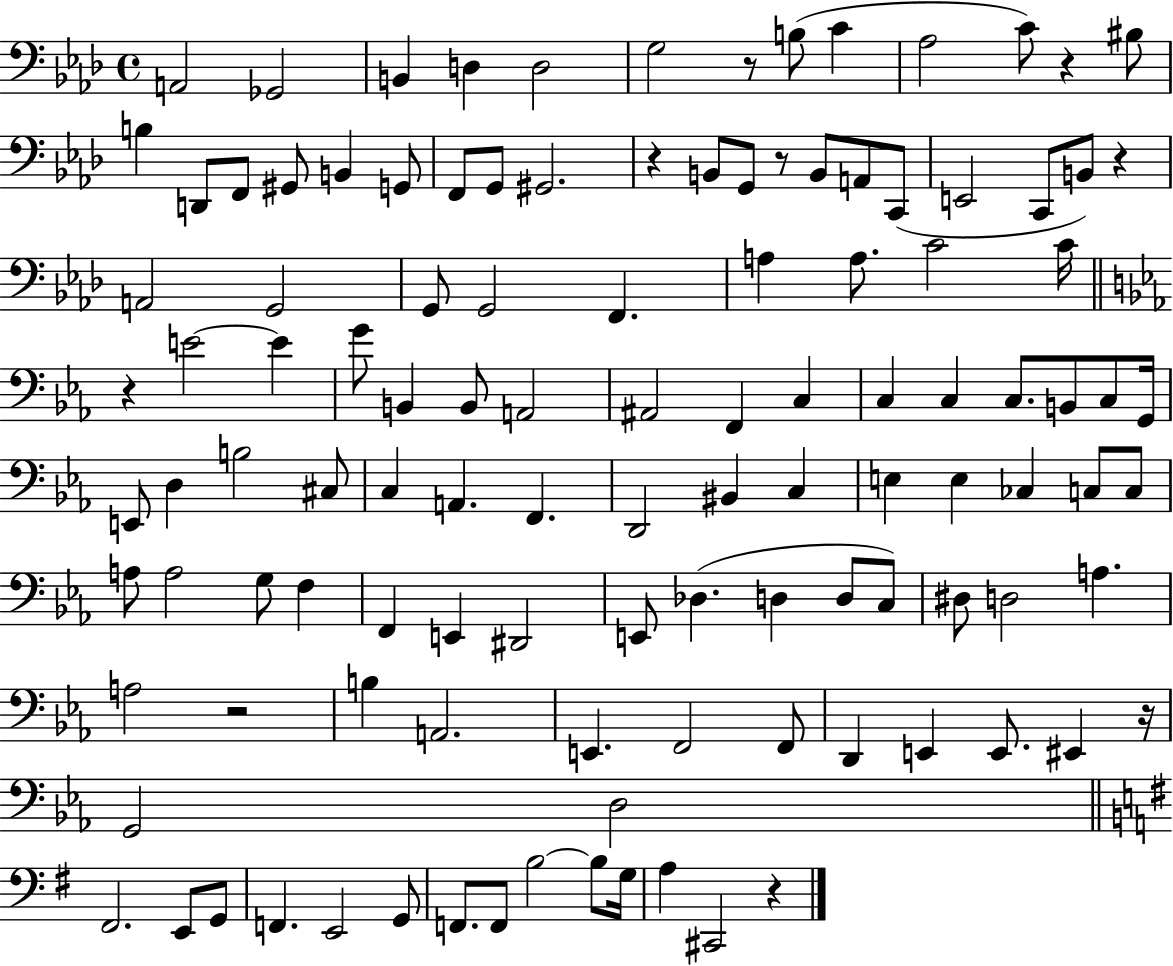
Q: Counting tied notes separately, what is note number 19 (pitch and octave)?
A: G2